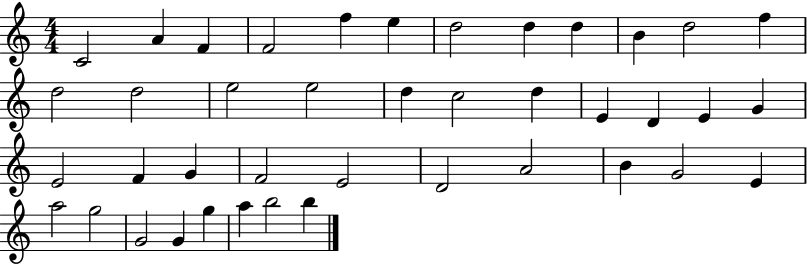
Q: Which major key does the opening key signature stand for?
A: C major